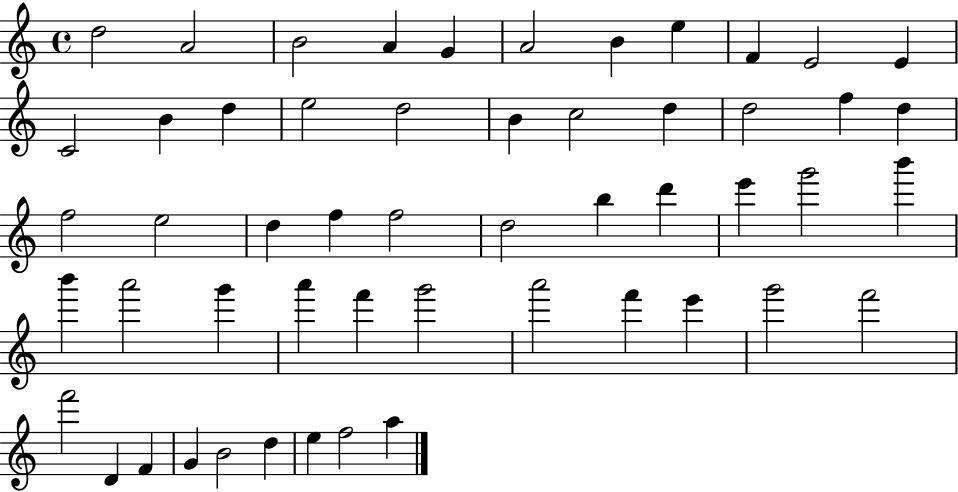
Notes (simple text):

D5/h A4/h B4/h A4/q G4/q A4/h B4/q E5/q F4/q E4/h E4/q C4/h B4/q D5/q E5/h D5/h B4/q C5/h D5/q D5/h F5/q D5/q F5/h E5/h D5/q F5/q F5/h D5/h B5/q D6/q E6/q G6/h B6/q B6/q A6/h G6/q A6/q F6/q G6/h A6/h F6/q E6/q G6/h F6/h F6/h D4/q F4/q G4/q B4/h D5/q E5/q F5/h A5/q